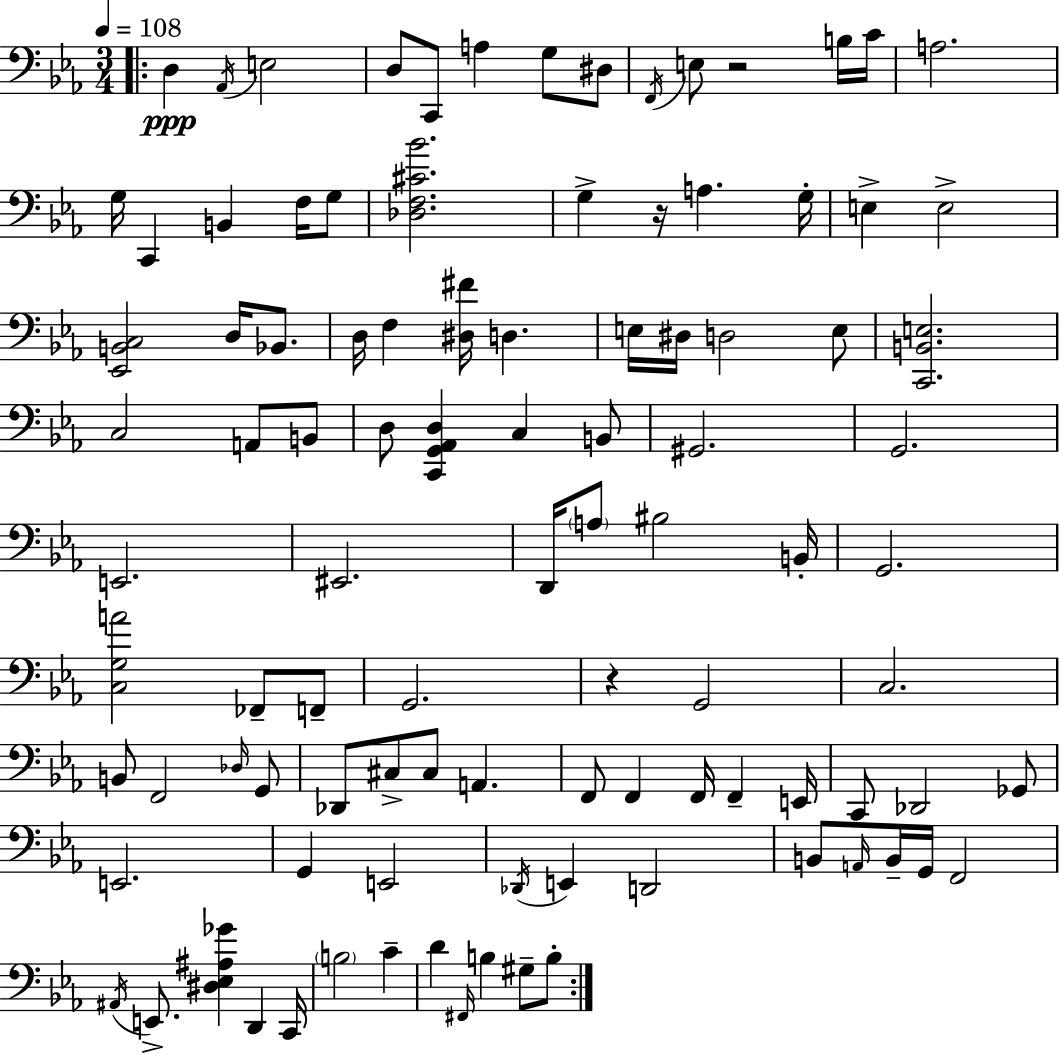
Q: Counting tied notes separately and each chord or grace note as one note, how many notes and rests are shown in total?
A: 100